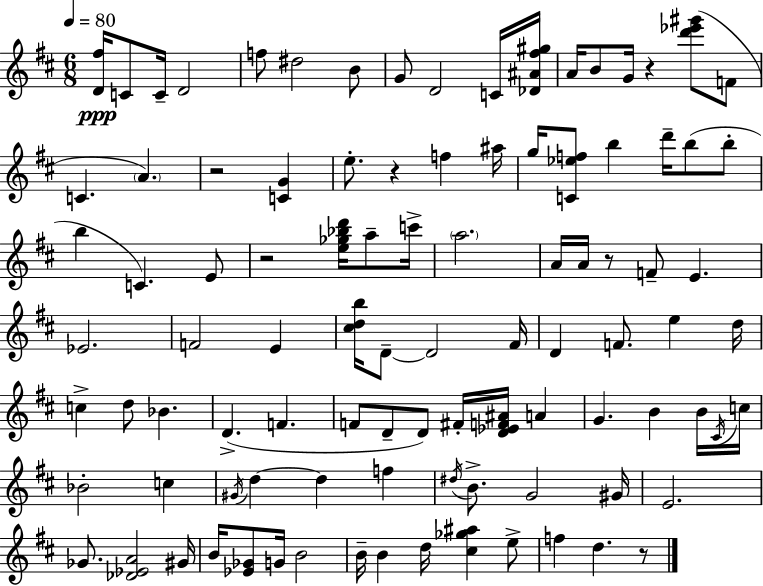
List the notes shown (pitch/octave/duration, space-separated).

[D4,F#5]/s C4/e C4/s D4/h F5/e D#5/h B4/e G4/e D4/h C4/s [Db4,A#4,F#5,G#5]/s A4/s B4/e G4/s R/q [D6,Eb6,G#6]/e F4/e C4/q. A4/q. R/h [C4,G4]/q E5/e. R/q F5/q A#5/s G5/s [C4,Eb5,F5]/e B5/q D6/s B5/e B5/e B5/q C4/q. E4/e R/h [E5,Gb5,Bb5,D6]/s A5/e C6/s A5/h. A4/s A4/s R/e F4/e E4/q. Eb4/h. F4/h E4/q [C#5,D5,B5]/s D4/e D4/h F#4/s D4/q F4/e. E5/q D5/s C5/q D5/e Bb4/q. D4/q. F4/q. F4/e D4/e D4/e F#4/s [D4,Eb4,F4,A#4]/s A4/q G4/q. B4/q B4/s {C#4/s} C5/s Bb4/h C5/q {G#4/s} D5/q D5/q F5/q {D#5/s} B4/e. G4/h G#4/s E4/h. Gb4/e. [Db4,Eb4,A4]/h G#4/s B4/s [Eb4,Gb4]/e G4/s B4/h B4/s B4/q D5/s [C#5,Gb5,A#5]/q E5/e F5/q D5/q. R/e